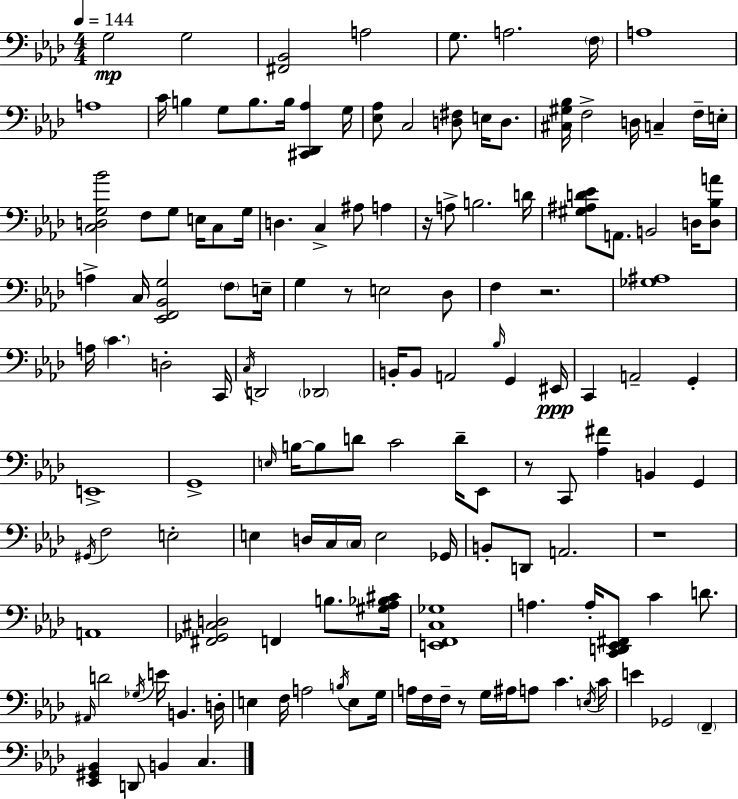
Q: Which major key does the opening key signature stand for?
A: Ab major